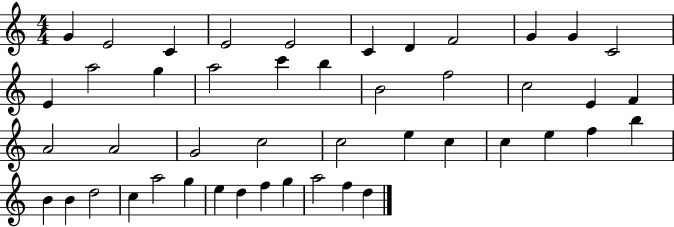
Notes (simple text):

G4/q E4/h C4/q E4/h E4/h C4/q D4/q F4/h G4/q G4/q C4/h E4/q A5/h G5/q A5/h C6/q B5/q B4/h F5/h C5/h E4/q F4/q A4/h A4/h G4/h C5/h C5/h E5/q C5/q C5/q E5/q F5/q B5/q B4/q B4/q D5/h C5/q A5/h G5/q E5/q D5/q F5/q G5/q A5/h F5/q D5/q